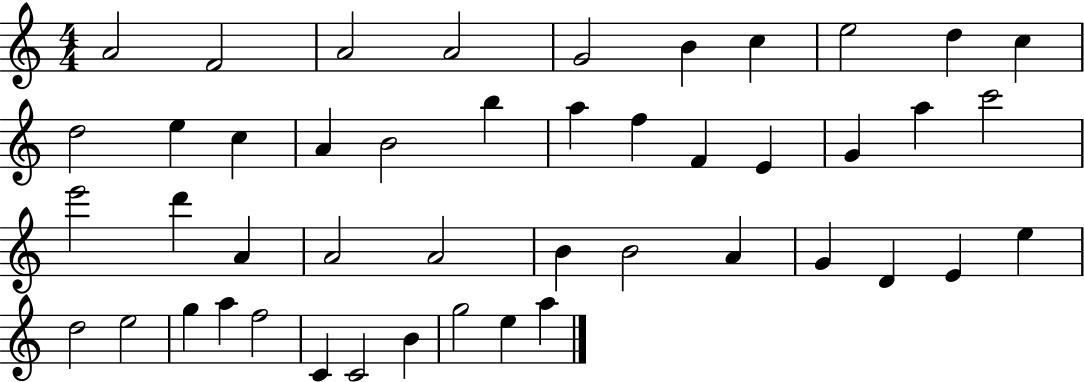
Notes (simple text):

A4/h F4/h A4/h A4/h G4/h B4/q C5/q E5/h D5/q C5/q D5/h E5/q C5/q A4/q B4/h B5/q A5/q F5/q F4/q E4/q G4/q A5/q C6/h E6/h D6/q A4/q A4/h A4/h B4/q B4/h A4/q G4/q D4/q E4/q E5/q D5/h E5/h G5/q A5/q F5/h C4/q C4/h B4/q G5/h E5/q A5/q